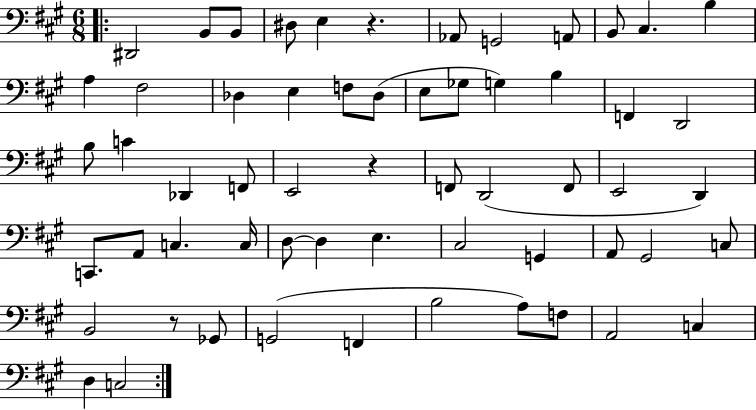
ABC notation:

X:1
T:
M:6/8
L:1/8
K:A clef=bass
|: ^D,,4 B,, B,, | ^D, E,2 z3 | _A,, =G,,4 =A,, | B,, C,3 B,2 |
A,2 F,4 | _D,2 E,2 =F, (_D, | E, _G, =G,2) B,2 | =F,,2 D,,4 |
B, =C2 _D,,2 =F,, | E,,4 z2 | =F,, (D,,4 =F,, | E,,4 D,,2) |
=C,,3/2 A,, =C,3 =C,/2 | D,- D,2 E,3 | C,4 =G,,2 | A,, G,,4 =C, |
B,,4 z _G,, | (=G,,4 =F,,2 | B,4 A,) =F, | A,,4 =C,2 |
D,2 =C,4 :|